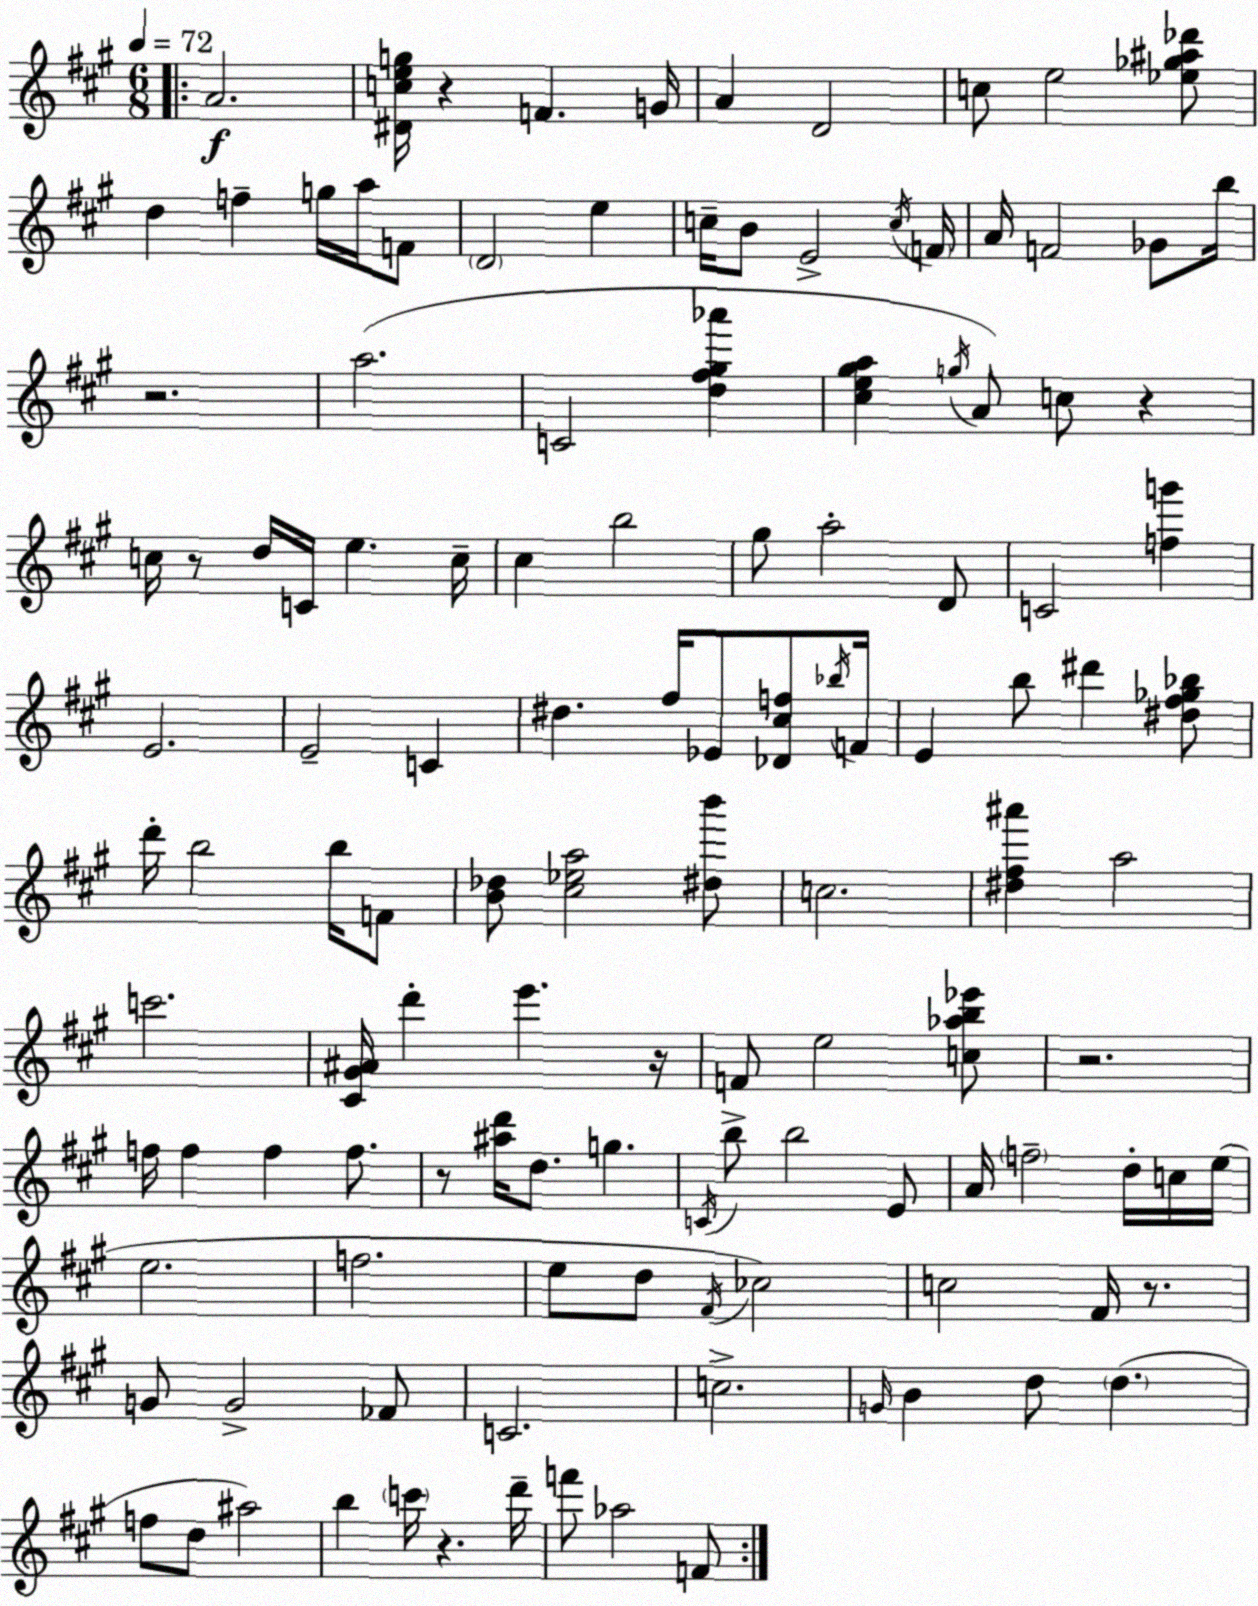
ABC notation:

X:1
T:
M:6/8
L:1/8
Q:1/4=72
K:A
|: !f!A6 | [^D=ce=g]/2 z2 =F3 =G/2 | A2 D4 | =c e4 [_e_g^a_d'] |
d2 !tenuto!=f2 =g/2 a/2 =F | D4 e2 | !tenuto!=c/2 B !accent!E4 {/=c/2} =F/2 | A/2 =F4 _G b/2 |
z6 | (a6 | =C4 [dfg_a']2 | [cega]2 {/=g/2} A) =c z2 |
=c/2 z d/2 =C/2 e3 !tenuto!=c/2 | c2 b4 | g .a4 D | =C4 [=f=g']2 |
E6 | !tenuto!E4 =C2 | ^d3 f/2 _E [_Dc=f] {/_b/2} =F/2 | E2 b ^d'2 [^df_g_b] |
.d'/2 b4 b/2 =F | [B_d] [c_ea]4 [^db'] | =c6 | [^df^a']2 =a4 |
=c'6 | [CG^A]/2 .d'2 e'3 z/2 | =F e4 [=c_ab_e'] | z6 |
=f/2 =f2 =f2 =f3/2 | z [^ad']/2 d3/2 =g3 | {/=C/2} !accent!b b4 E | A/2 !tenuto!=f4 .d/2 =c/2 (e/2 |
e6 | =f6 | e d {/F/2} _c4) | =c4 F/2 z3/2 |
=G !accent!=G4 _F | =C6 | !accent!=c6 | {=G/2} B2 d (d3 |
=f d ^a4) | b2 =c'/2 z3 !tenuto!d'/2 | =f' _a4 =F :|